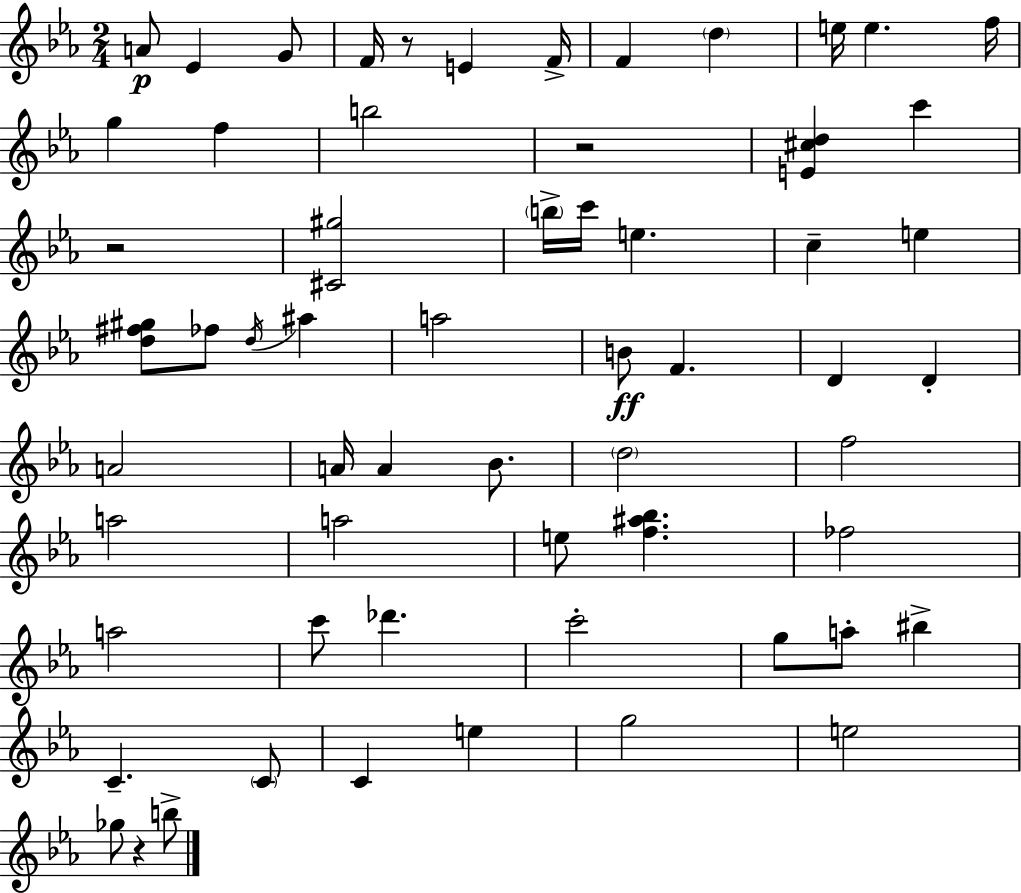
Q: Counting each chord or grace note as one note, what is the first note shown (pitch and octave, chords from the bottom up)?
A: A4